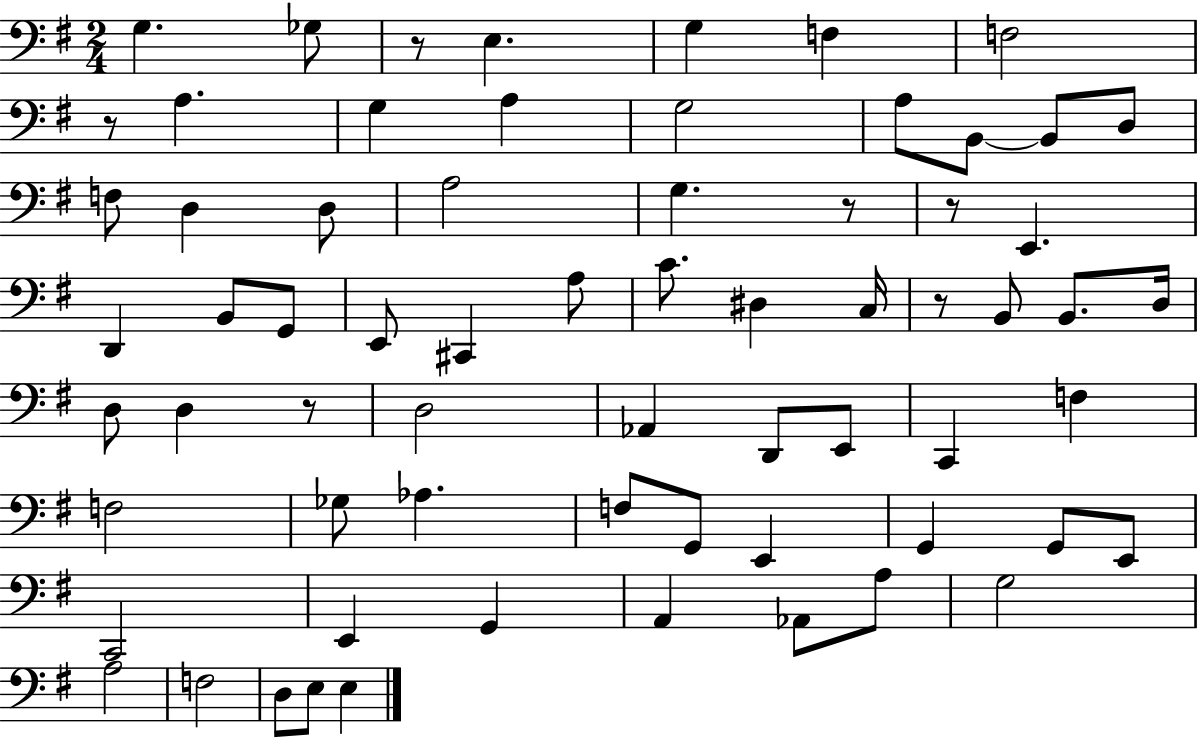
G3/q. Gb3/e R/e E3/q. G3/q F3/q F3/h R/e A3/q. G3/q A3/q G3/h A3/e B2/e B2/e D3/e F3/e D3/q D3/e A3/h G3/q. R/e R/e E2/q. D2/q B2/e G2/e E2/e C#2/q A3/e C4/e. D#3/q C3/s R/e B2/e B2/e. D3/s D3/e D3/q R/e D3/h Ab2/q D2/e E2/e C2/q F3/q F3/h Gb3/e Ab3/q. F3/e G2/e E2/q G2/q G2/e E2/e C2/h E2/q G2/q A2/q Ab2/e A3/e G3/h A3/h F3/h D3/e E3/e E3/q